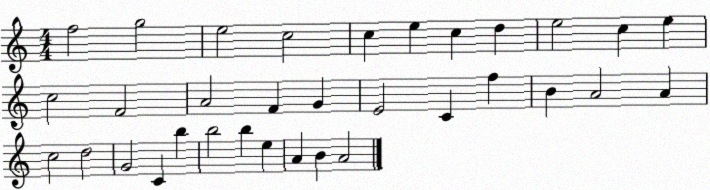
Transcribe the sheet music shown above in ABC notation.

X:1
T:
M:4/4
L:1/8
K:C
f4 g4 | e4 c4 | c2 e2 c2 d2 | e4 c2 e2 |
c4 F4 | A4 F2 G2 | E4 C2 f2 | B2 A4 A2 |
c4 d4 | G4 C2 b2 | b4 b2 e2 | A2 B2 A4 |]